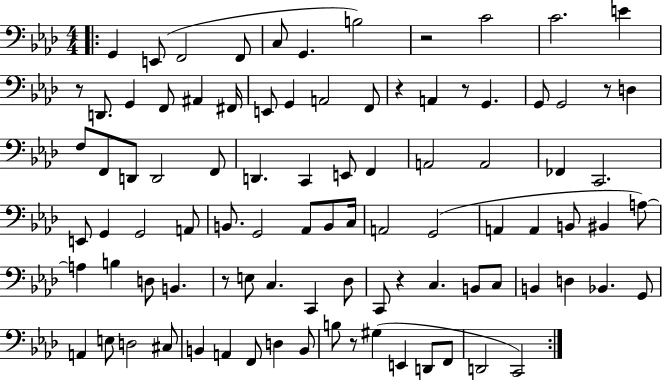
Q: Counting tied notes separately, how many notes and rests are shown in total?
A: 93